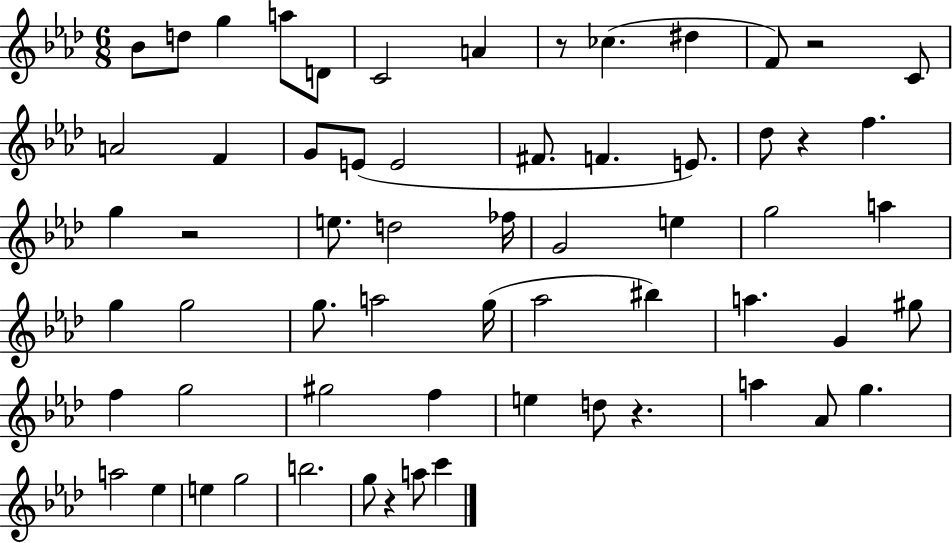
{
  \clef treble
  \numericTimeSignature
  \time 6/8
  \key aes \major
  bes'8 d''8 g''4 a''8 d'8 | c'2 a'4 | r8 ces''4.( dis''4 | f'8) r2 c'8 | \break a'2 f'4 | g'8 e'8( e'2 | fis'8. f'4. e'8.) | des''8 r4 f''4. | \break g''4 r2 | e''8. d''2 fes''16 | g'2 e''4 | g''2 a''4 | \break g''4 g''2 | g''8. a''2 g''16( | aes''2 bis''4) | a''4. g'4 gis''8 | \break f''4 g''2 | gis''2 f''4 | e''4 d''8 r4. | a''4 aes'8 g''4. | \break a''2 ees''4 | e''4 g''2 | b''2. | g''8 r4 a''8 c'''4 | \break \bar "|."
}